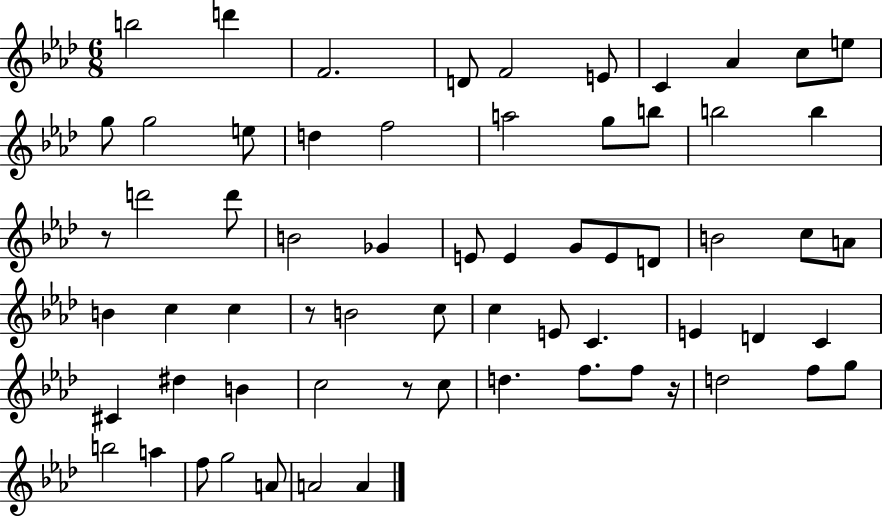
B5/h D6/q F4/h. D4/e F4/h E4/e C4/q Ab4/q C5/e E5/e G5/e G5/h E5/e D5/q F5/h A5/h G5/e B5/e B5/h B5/q R/e D6/h D6/e B4/h Gb4/q E4/e E4/q G4/e E4/e D4/e B4/h C5/e A4/e B4/q C5/q C5/q R/e B4/h C5/e C5/q E4/e C4/q. E4/q D4/q C4/q C#4/q D#5/q B4/q C5/h R/e C5/e D5/q. F5/e. F5/e R/s D5/h F5/e G5/e B5/h A5/q F5/e G5/h A4/e A4/h A4/q